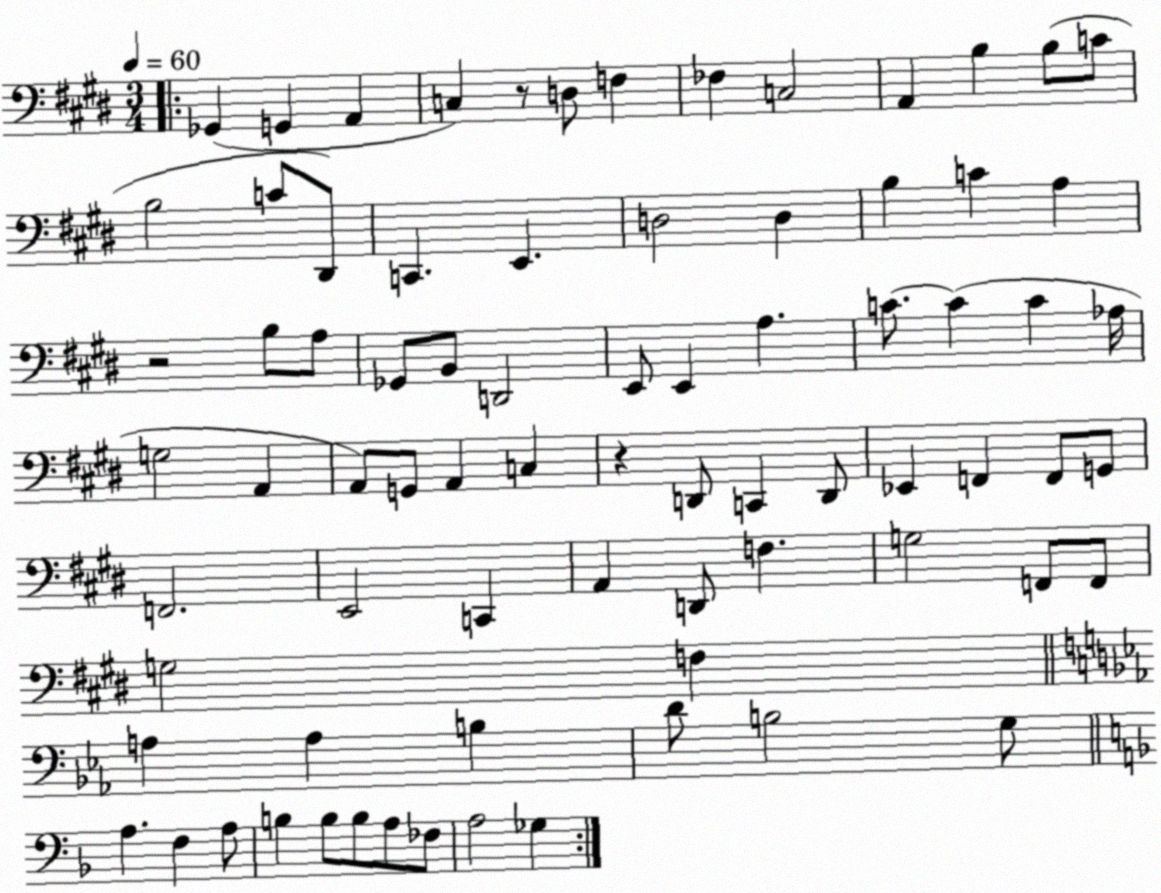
X:1
T:
M:3/4
L:1/8
Q:1/4=60
K:E clef=bass
|: (_G,,2 =G,,2 A,,2 | =C,2) z =D, =F,2 | _F,2 =C,4 | A,,2 B,2 (B, =C |
B,4 =C D,,) | =C,,3 E,,3 | =D,4 =D,2 | B,2 =C2 A,2 |
z4 B, A, | _G,, B,, =D,,4 | E,, E,,2 A,3 | =C3/2- (=C2 =C2 _A,/2 |
=G,4 A,,2 | A,,) =G,, A,,2 =C,2 | z2 =D,, =C,,2 =D,, | _E,,2 =F,,2 =F,, =G,, |
=F,,6 | E,,4 =C,,2 | A,,2 =D,, =F,3 | =G,4 =F,, =F,, |
=G,4 =F,2 ||
K:Cm clef=bass
=A,2 =A,2 =B,2 | D =B,4 G, ||
K:F clef=bass
A,3 F,2 A, | =B,2 =B, =B, A, _F, | A,4 _G,2 :|